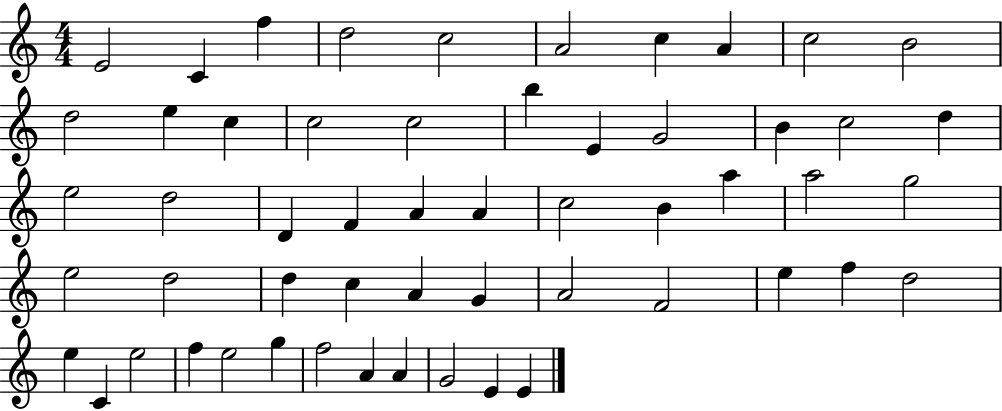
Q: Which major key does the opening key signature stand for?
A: C major